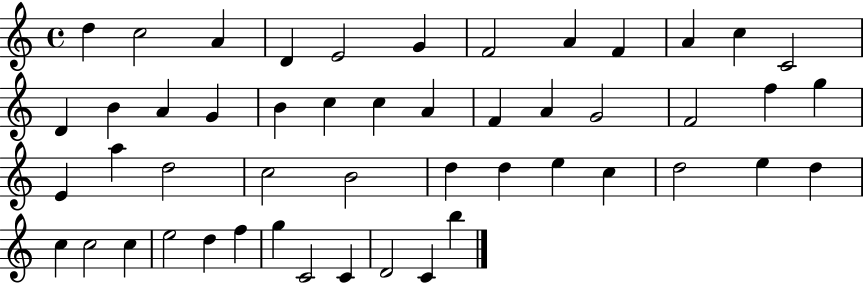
D5/q C5/h A4/q D4/q E4/h G4/q F4/h A4/q F4/q A4/q C5/q C4/h D4/q B4/q A4/q G4/q B4/q C5/q C5/q A4/q F4/q A4/q G4/h F4/h F5/q G5/q E4/q A5/q D5/h C5/h B4/h D5/q D5/q E5/q C5/q D5/h E5/q D5/q C5/q C5/h C5/q E5/h D5/q F5/q G5/q C4/h C4/q D4/h C4/q B5/q